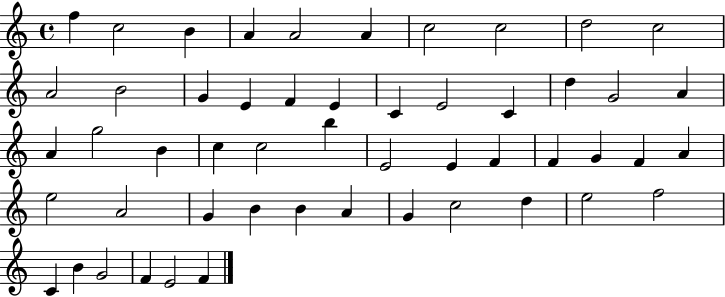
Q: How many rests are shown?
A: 0